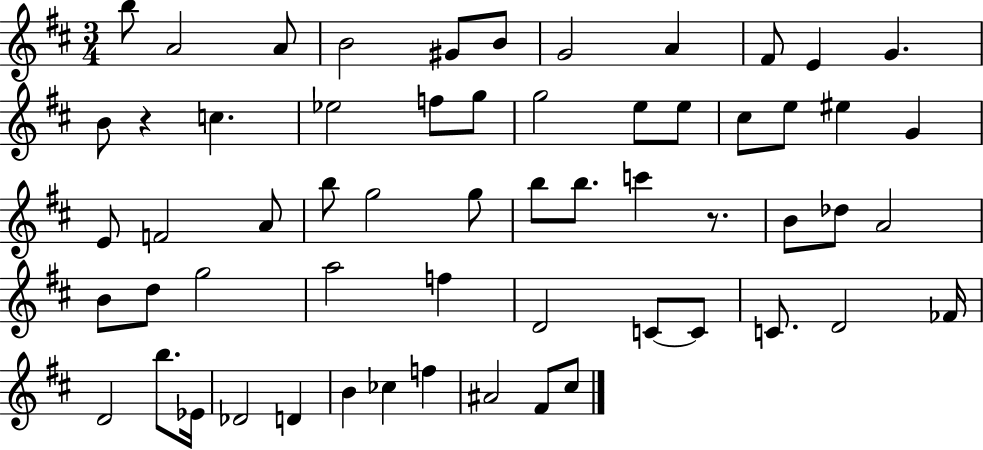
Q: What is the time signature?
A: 3/4